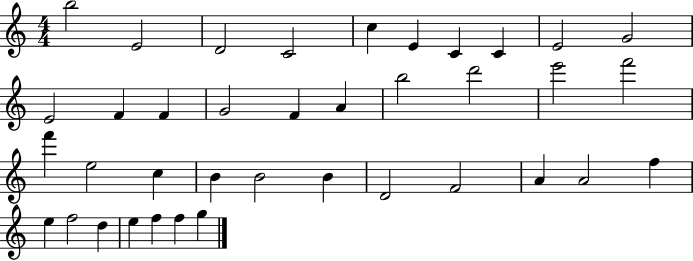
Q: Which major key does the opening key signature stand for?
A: C major